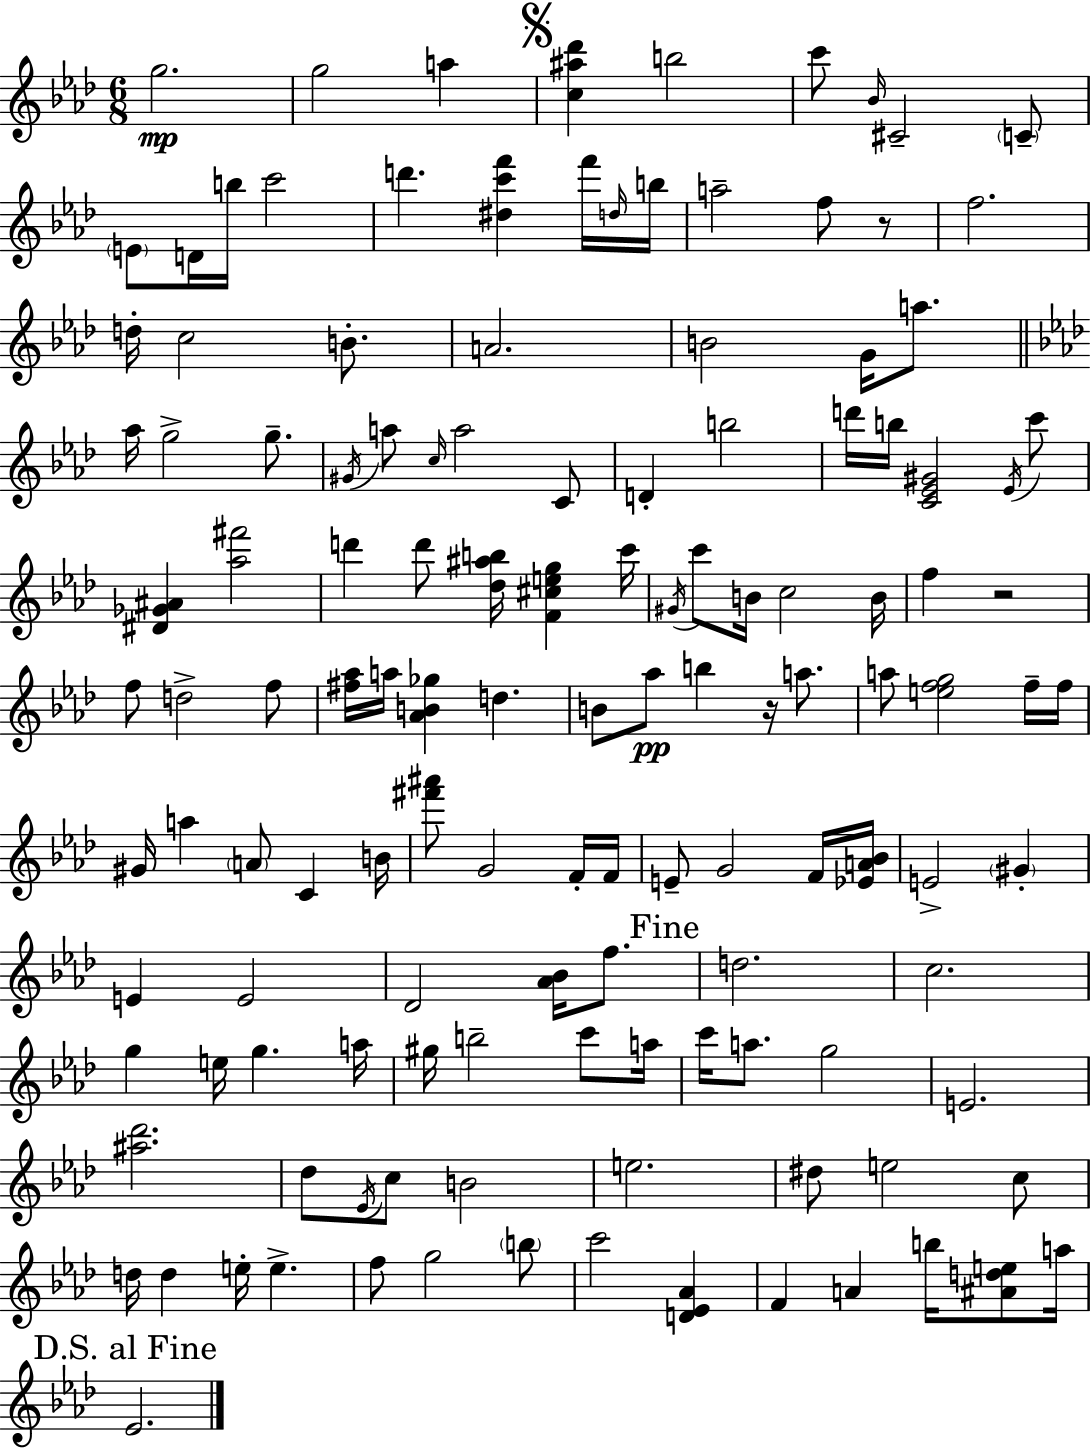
G5/h. G5/h A5/q [C5,A#5,Db6]/q B5/h C6/e {Bb4/s} C#4/h C4/e E4/e D4/s B5/s C6/h D6/q. [D#5,C6,F6]/q F6/s {D5/s} B5/s A5/h F5/e R/e F5/h. D5/s C5/h B4/e. A4/h. B4/h G4/s A5/e. Ab5/s G5/h G5/e. {G#4/s} A5/e {C5/s} A5/h C4/e D4/q B5/h D6/s B5/s [C4,Eb4,G#4]/h {Eb4/s} C6/e [D#4,Gb4,A#4]/q [Ab5,F#6]/h D6/q D6/e [Db5,A#5,B5]/s [F4,C#5,E5,G5]/q C6/s {G#4/s} C6/e B4/s C5/h B4/s F5/q R/h F5/e D5/h F5/e [F#5,Ab5]/s A5/s [Ab4,B4,Gb5]/q D5/q. B4/e Ab5/e B5/q R/s A5/e. A5/e [E5,F5,G5]/h F5/s F5/s G#4/s A5/q A4/e C4/q B4/s [F#6,A#6]/e G4/h F4/s F4/s E4/e G4/h F4/s [Eb4,A4,Bb4]/s E4/h G#4/q E4/q E4/h Db4/h [Ab4,Bb4]/s F5/e. D5/h. C5/h. G5/q E5/s G5/q. A5/s G#5/s B5/h C6/e A5/s C6/s A5/e. G5/h E4/h. [A#5,Db6]/h. Db5/e {Eb4/s} C5/e B4/h E5/h. D#5/e E5/h C5/e D5/s D5/q E5/s E5/q. F5/e G5/h B5/e C6/h [D4,Eb4,Ab4]/q F4/q A4/q B5/s [A#4,D5,E5]/e A5/s Eb4/h.